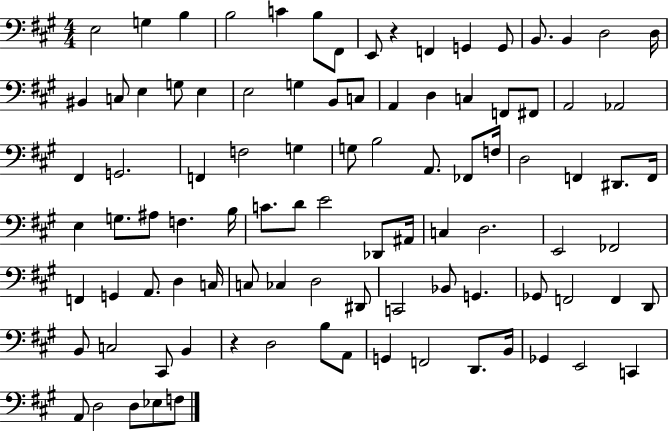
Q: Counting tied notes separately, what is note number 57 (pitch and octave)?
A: D3